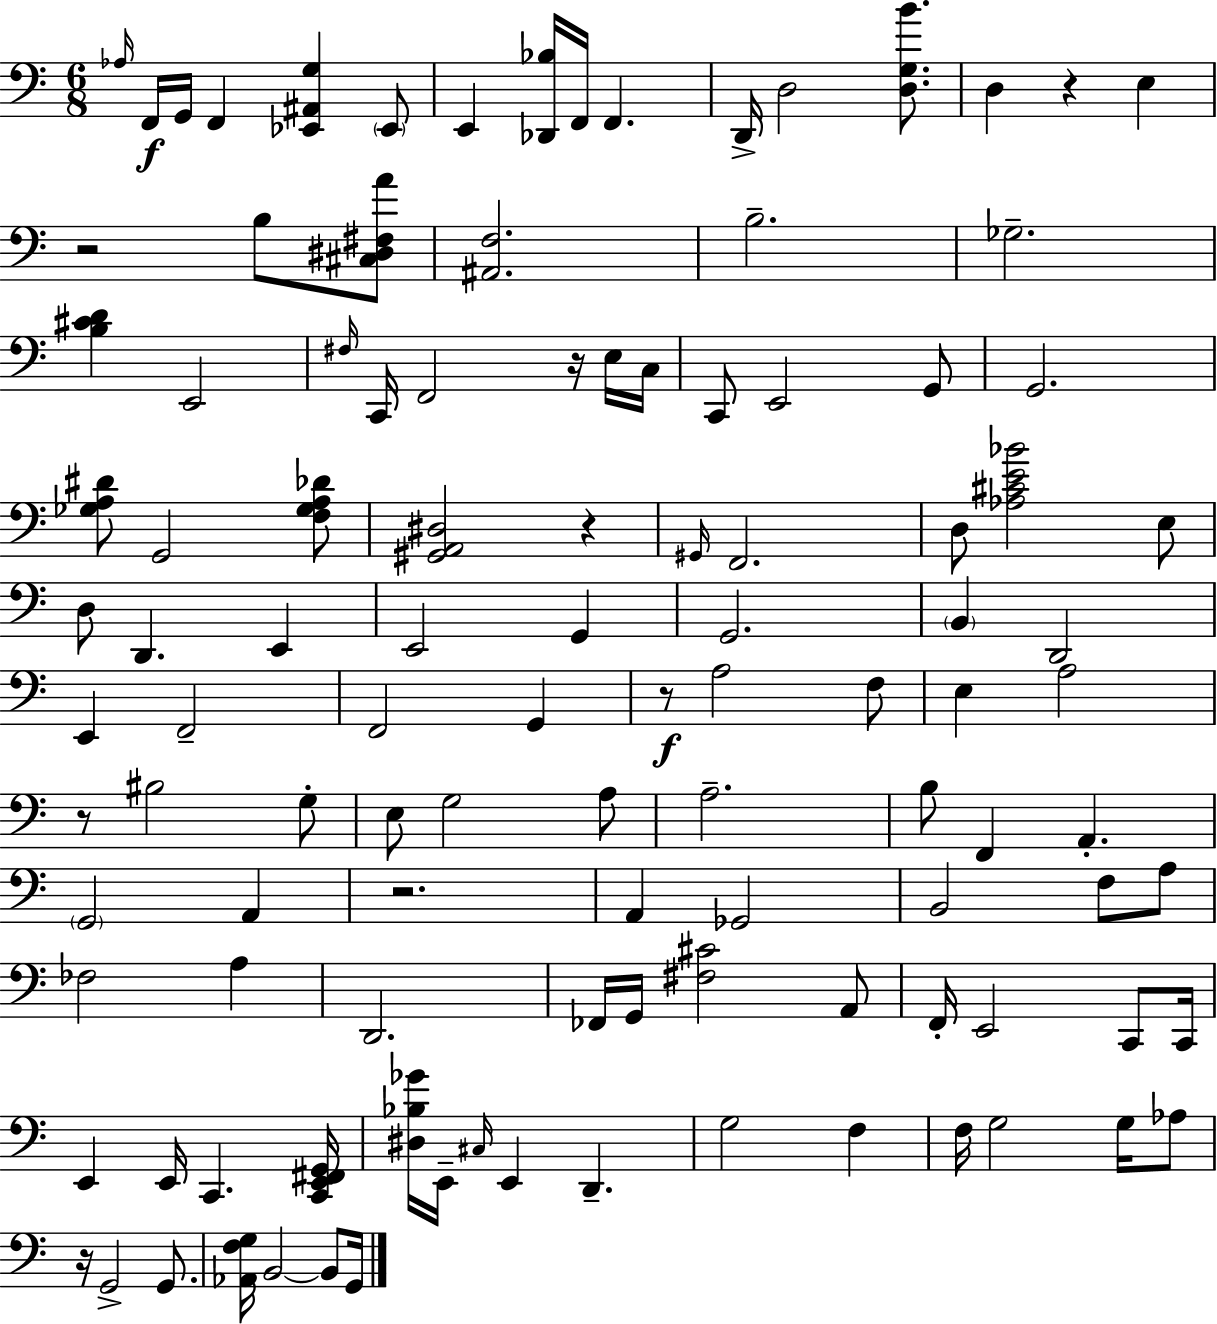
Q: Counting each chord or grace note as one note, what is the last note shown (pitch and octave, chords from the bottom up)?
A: G2